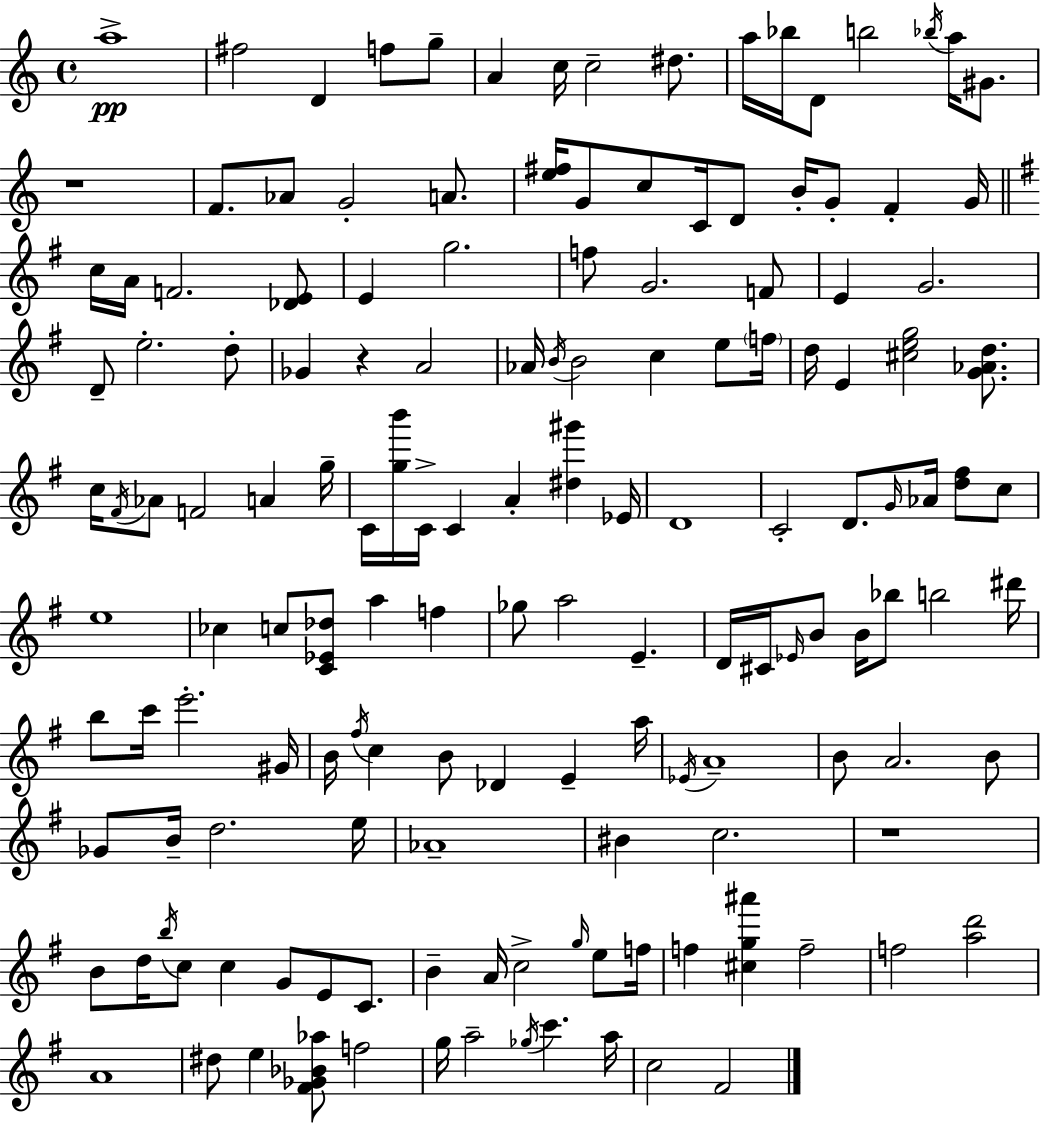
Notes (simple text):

A5/w F#5/h D4/q F5/e G5/e A4/q C5/s C5/h D#5/e. A5/s Bb5/s D4/e B5/h {Bb5/s} A5/s G#4/e. R/w F4/e. Ab4/e G4/h A4/e. [E5,F#5]/s G4/e C5/e C4/s D4/e B4/s G4/e F4/q G4/s C5/s A4/s F4/h. [Db4,E4]/e E4/q G5/h. F5/e G4/h. F4/e E4/q G4/h. D4/e E5/h. D5/e Gb4/q R/q A4/h Ab4/s {B4/s} B4/h C5/q E5/e F5/s D5/s E4/q [C#5,E5,G5]/h [G4,Ab4,D5]/e. C5/s {F#4/s} Ab4/e F4/h A4/q G5/s C4/s [G5,B6]/s C4/s C4/q A4/q [D#5,G#6]/q Eb4/s D4/w C4/h D4/e. {G4/s} Ab4/s [D5,F#5]/e C5/e E5/w Cb5/q C5/e [C4,Eb4,Db5]/e A5/q F5/q Gb5/e A5/h E4/q. D4/s C#4/s {Eb4/s} B4/e B4/s Bb5/e B5/h D#6/s B5/e C6/s E6/h. G#4/s B4/s {F#5/s} C5/q B4/e Db4/q E4/q A5/s {Eb4/s} A4/w B4/e A4/h. B4/e Gb4/e B4/s D5/h. E5/s Ab4/w B#4/q C5/h. R/w B4/e D5/s {B5/s} C5/e C5/q G4/e E4/e C4/e. B4/q A4/s C5/h {G5/s} E5/e F5/s F5/q [C#5,G5,A#6]/q F5/h F5/h [A5,D6]/h A4/w D#5/e E5/q [F#4,Gb4,Bb4,Ab5]/e F5/h G5/s A5/h {Gb5/s} C6/q. A5/s C5/h F#4/h